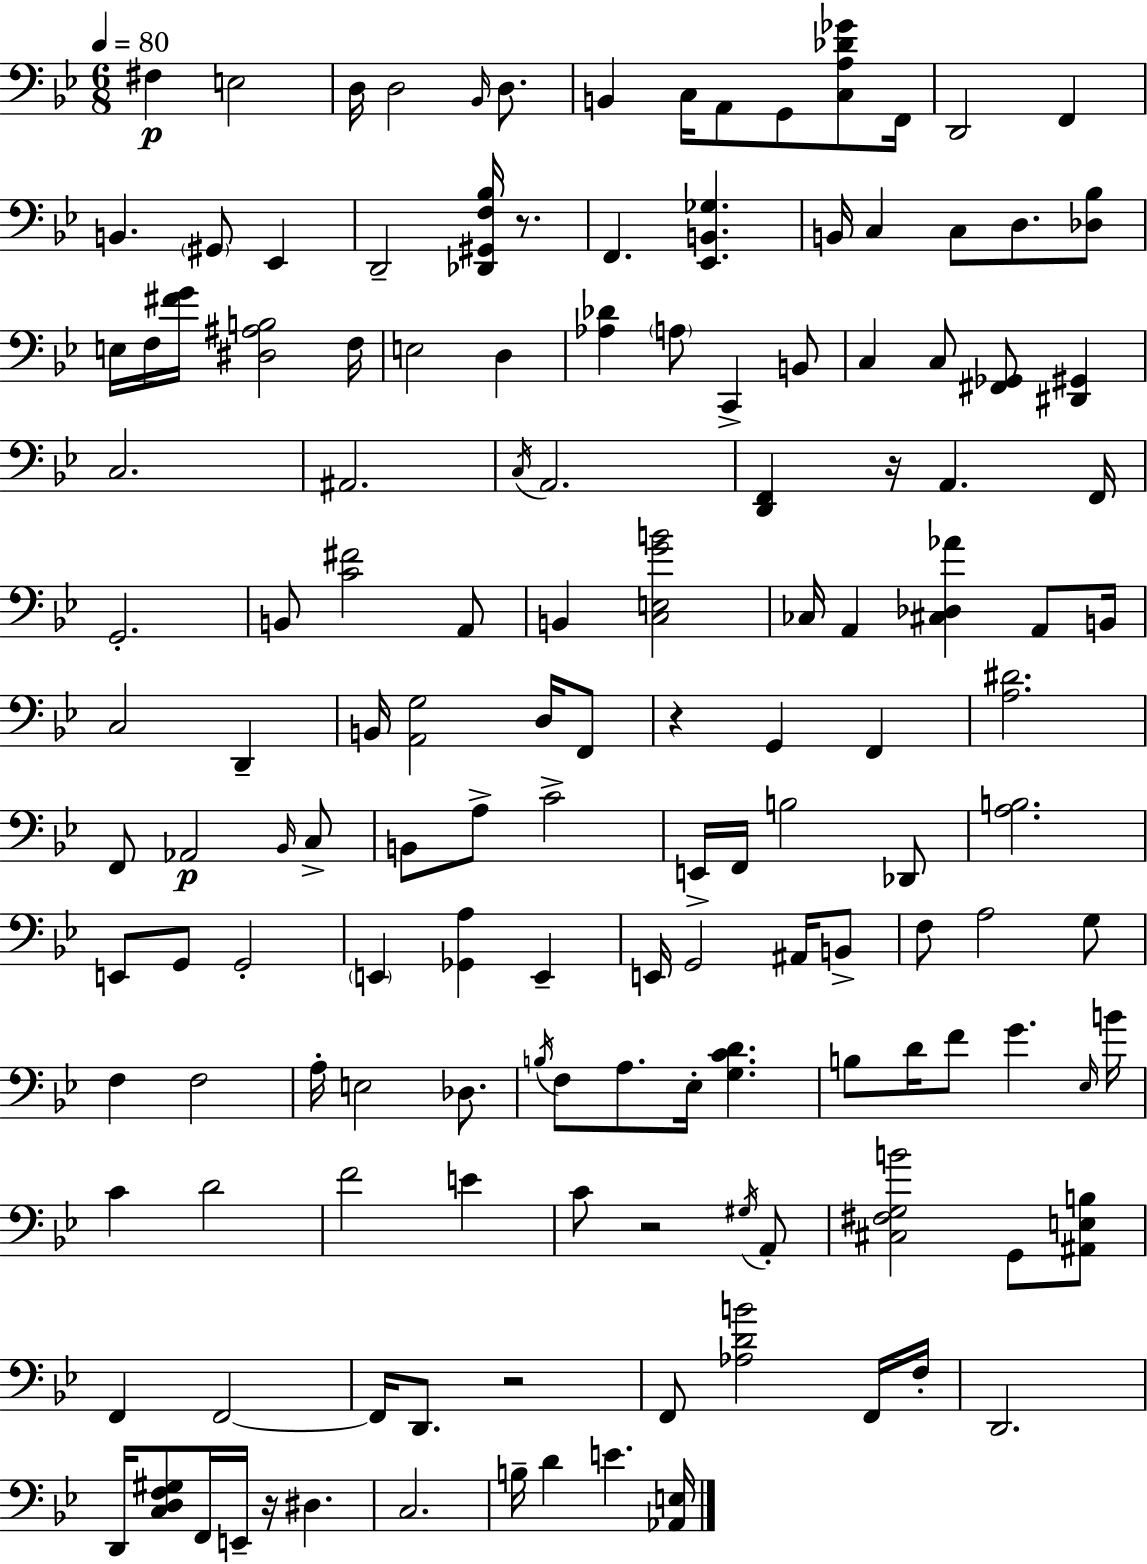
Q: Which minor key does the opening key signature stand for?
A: G minor